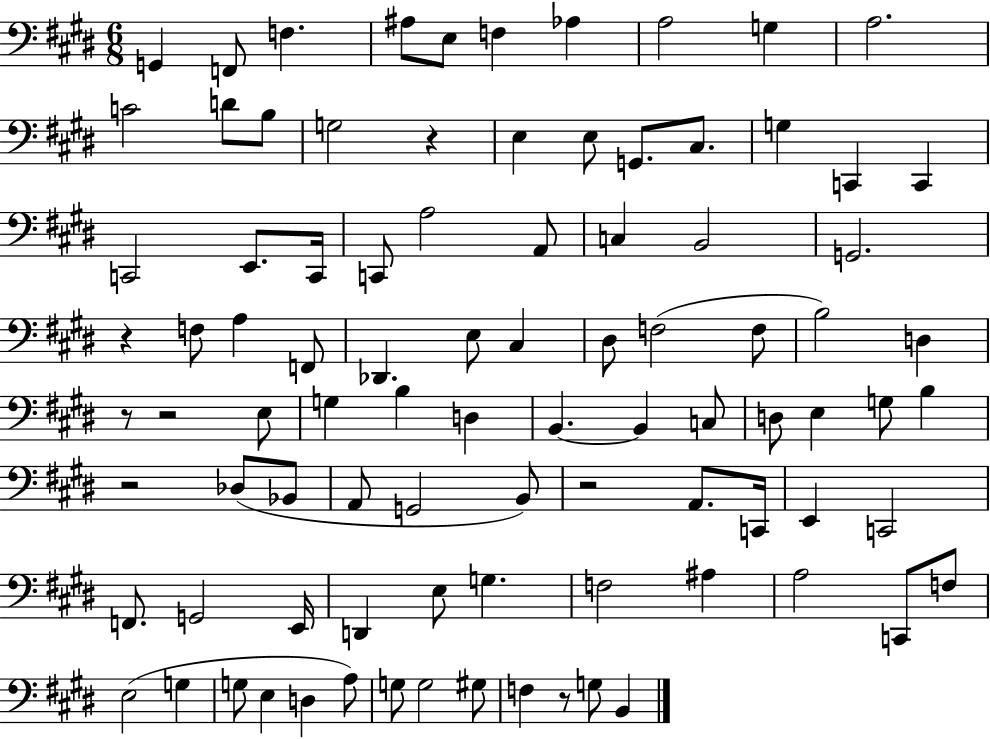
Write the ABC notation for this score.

X:1
T:
M:6/8
L:1/8
K:E clef=bass
=G,,2 =F,, =F,3 | ^A, E, =F,2 _A,2 | A,4 =G,2 | A,6 |
=C4 =D B, | =G,4 z2 | E,2 E, =G,,3/2 C,3/2 | =G,2 =C,,2 =C,,2 |
=C,,4 E,,3/2 =C,,/2 | =C,, A,4 A,, | =C,2 B,,4 | =G,,6 |
z2 =F, A,2 =F,, | _D,,3 E, C,2 | D, (=F,4 =F, | B,4) =D,2 |
z z4 E, | =G,2 B,2 =D,2 | B,,3- B,,2 =C, | =D, E,2 =G, B,2 |
z4 (_D, _B,, | A,, =G,,4 B,,) | z4 A,,3/2 =C,,/2 | E,,2 =C,,4 |
=F,,3/2 =G,,4 E,,/2 | =D,,2 E, =G,3 | =F,4 ^A,2 | A,4 =C,, =F, |
(E,4 =G,2 | =G, E,2 =D,2 A,) | =G, =G,4 ^G, | =F,2 z =G, B,,2 |]